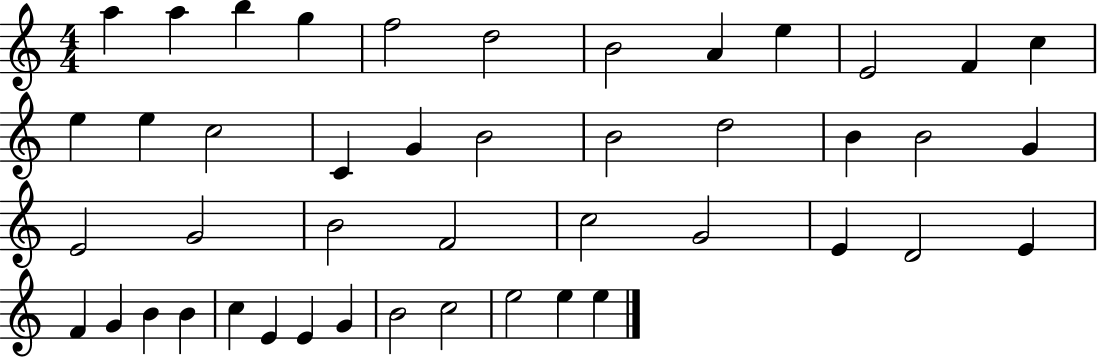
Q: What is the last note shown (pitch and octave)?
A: E5